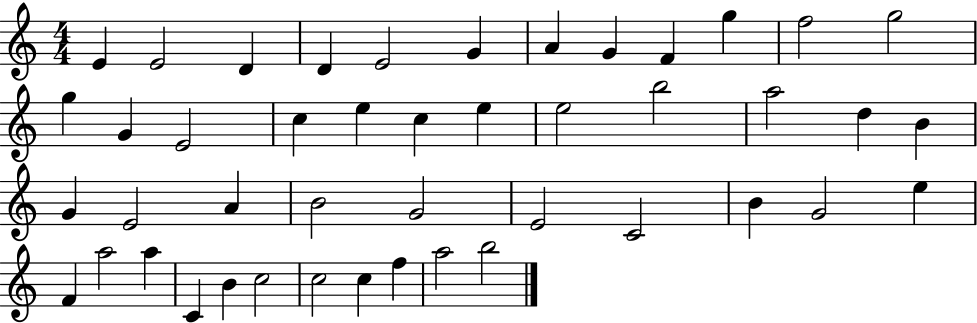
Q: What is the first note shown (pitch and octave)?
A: E4